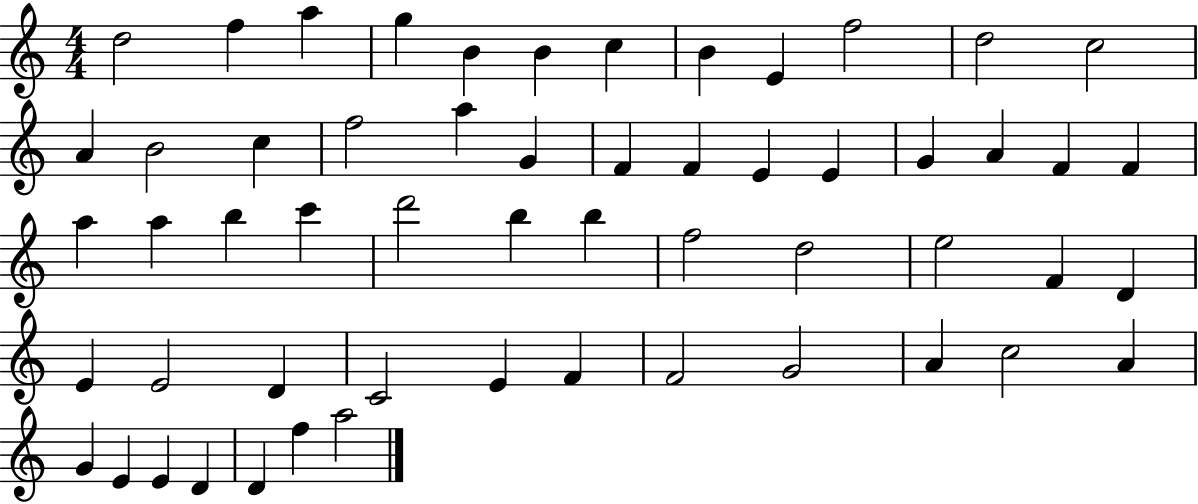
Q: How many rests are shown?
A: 0